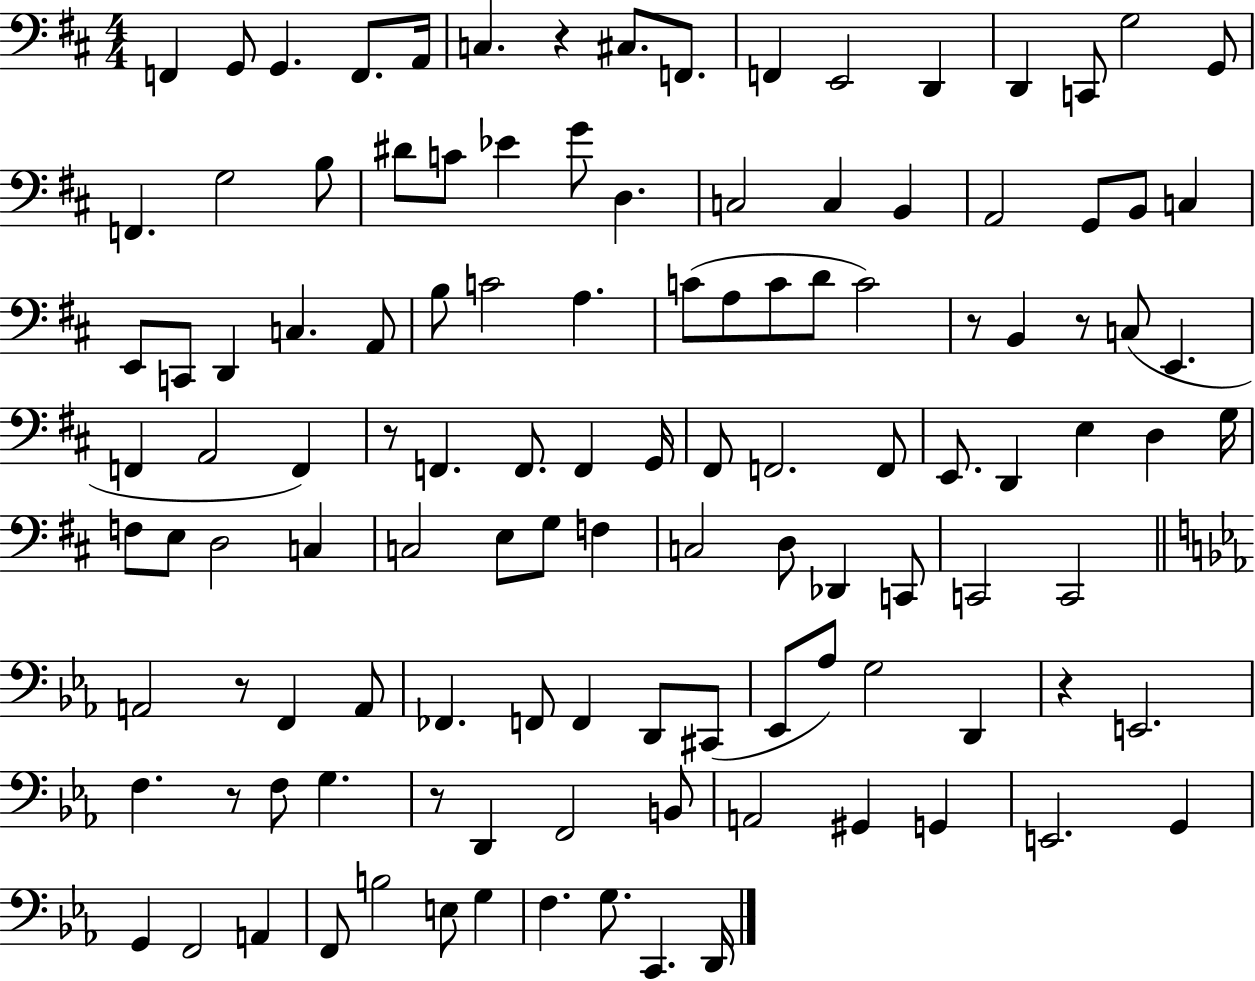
X:1
T:
M:4/4
L:1/8
K:D clef=bass
=F,,2 G,, G,,3 =F,,3/2 A,,/2 | =C,3 z2 ^C,3/2 =F,,3/2 | =F,,2 E,,4 D,,2 | D,,2 =C,, G,4 G,, |
=F,,3 G,4 B, | ^D =C _E2 G =D,3 | =C,4 =C,2 B,,2 | A,,4 G,, B,, =C,2 |
E,, =C,, D,,2 =C,3 A,, | B, =C4 A,3 | (=C A, =C D =C4) | z B,,2 z (=C, E,,3 |
=F,,2 A,,4 =F,,2) | z =F,,3 =F,,3/2 =F,,2 G,,/2 | F,, =F,,6 =F,, | E,,3/2 D,,2 E,2 D,2 G,/2 |
=F, E, D,4 =C,2 | =C,4 E, G, =F,2 | =C,4 D, _D,,2 =C,, | =C,,4 =C,,4 ||
K:Cm clef=bass
=A,,4 z F,,2 =A,, | _F,,3 =F,, =F,,2 D,, (^C,, | E,, A,) G,4 D,,2 | z2 =E,,6 |
F,3 z F, G,3 | z D,,2 F,,4 =B,, | =A,,4 ^G,,2 =G,,2 | =E,,6 G,,2 |
G,,2 F,,4 =A,,2 | F,, =B,4 =E, G,2 | F,3 G,3/2 C,,3 D,,/2 |]